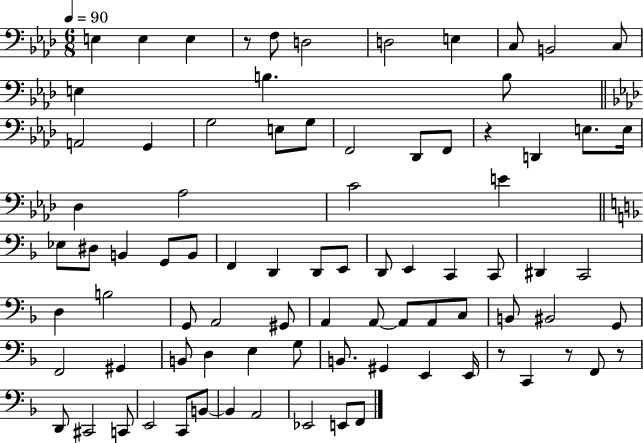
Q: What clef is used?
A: bass